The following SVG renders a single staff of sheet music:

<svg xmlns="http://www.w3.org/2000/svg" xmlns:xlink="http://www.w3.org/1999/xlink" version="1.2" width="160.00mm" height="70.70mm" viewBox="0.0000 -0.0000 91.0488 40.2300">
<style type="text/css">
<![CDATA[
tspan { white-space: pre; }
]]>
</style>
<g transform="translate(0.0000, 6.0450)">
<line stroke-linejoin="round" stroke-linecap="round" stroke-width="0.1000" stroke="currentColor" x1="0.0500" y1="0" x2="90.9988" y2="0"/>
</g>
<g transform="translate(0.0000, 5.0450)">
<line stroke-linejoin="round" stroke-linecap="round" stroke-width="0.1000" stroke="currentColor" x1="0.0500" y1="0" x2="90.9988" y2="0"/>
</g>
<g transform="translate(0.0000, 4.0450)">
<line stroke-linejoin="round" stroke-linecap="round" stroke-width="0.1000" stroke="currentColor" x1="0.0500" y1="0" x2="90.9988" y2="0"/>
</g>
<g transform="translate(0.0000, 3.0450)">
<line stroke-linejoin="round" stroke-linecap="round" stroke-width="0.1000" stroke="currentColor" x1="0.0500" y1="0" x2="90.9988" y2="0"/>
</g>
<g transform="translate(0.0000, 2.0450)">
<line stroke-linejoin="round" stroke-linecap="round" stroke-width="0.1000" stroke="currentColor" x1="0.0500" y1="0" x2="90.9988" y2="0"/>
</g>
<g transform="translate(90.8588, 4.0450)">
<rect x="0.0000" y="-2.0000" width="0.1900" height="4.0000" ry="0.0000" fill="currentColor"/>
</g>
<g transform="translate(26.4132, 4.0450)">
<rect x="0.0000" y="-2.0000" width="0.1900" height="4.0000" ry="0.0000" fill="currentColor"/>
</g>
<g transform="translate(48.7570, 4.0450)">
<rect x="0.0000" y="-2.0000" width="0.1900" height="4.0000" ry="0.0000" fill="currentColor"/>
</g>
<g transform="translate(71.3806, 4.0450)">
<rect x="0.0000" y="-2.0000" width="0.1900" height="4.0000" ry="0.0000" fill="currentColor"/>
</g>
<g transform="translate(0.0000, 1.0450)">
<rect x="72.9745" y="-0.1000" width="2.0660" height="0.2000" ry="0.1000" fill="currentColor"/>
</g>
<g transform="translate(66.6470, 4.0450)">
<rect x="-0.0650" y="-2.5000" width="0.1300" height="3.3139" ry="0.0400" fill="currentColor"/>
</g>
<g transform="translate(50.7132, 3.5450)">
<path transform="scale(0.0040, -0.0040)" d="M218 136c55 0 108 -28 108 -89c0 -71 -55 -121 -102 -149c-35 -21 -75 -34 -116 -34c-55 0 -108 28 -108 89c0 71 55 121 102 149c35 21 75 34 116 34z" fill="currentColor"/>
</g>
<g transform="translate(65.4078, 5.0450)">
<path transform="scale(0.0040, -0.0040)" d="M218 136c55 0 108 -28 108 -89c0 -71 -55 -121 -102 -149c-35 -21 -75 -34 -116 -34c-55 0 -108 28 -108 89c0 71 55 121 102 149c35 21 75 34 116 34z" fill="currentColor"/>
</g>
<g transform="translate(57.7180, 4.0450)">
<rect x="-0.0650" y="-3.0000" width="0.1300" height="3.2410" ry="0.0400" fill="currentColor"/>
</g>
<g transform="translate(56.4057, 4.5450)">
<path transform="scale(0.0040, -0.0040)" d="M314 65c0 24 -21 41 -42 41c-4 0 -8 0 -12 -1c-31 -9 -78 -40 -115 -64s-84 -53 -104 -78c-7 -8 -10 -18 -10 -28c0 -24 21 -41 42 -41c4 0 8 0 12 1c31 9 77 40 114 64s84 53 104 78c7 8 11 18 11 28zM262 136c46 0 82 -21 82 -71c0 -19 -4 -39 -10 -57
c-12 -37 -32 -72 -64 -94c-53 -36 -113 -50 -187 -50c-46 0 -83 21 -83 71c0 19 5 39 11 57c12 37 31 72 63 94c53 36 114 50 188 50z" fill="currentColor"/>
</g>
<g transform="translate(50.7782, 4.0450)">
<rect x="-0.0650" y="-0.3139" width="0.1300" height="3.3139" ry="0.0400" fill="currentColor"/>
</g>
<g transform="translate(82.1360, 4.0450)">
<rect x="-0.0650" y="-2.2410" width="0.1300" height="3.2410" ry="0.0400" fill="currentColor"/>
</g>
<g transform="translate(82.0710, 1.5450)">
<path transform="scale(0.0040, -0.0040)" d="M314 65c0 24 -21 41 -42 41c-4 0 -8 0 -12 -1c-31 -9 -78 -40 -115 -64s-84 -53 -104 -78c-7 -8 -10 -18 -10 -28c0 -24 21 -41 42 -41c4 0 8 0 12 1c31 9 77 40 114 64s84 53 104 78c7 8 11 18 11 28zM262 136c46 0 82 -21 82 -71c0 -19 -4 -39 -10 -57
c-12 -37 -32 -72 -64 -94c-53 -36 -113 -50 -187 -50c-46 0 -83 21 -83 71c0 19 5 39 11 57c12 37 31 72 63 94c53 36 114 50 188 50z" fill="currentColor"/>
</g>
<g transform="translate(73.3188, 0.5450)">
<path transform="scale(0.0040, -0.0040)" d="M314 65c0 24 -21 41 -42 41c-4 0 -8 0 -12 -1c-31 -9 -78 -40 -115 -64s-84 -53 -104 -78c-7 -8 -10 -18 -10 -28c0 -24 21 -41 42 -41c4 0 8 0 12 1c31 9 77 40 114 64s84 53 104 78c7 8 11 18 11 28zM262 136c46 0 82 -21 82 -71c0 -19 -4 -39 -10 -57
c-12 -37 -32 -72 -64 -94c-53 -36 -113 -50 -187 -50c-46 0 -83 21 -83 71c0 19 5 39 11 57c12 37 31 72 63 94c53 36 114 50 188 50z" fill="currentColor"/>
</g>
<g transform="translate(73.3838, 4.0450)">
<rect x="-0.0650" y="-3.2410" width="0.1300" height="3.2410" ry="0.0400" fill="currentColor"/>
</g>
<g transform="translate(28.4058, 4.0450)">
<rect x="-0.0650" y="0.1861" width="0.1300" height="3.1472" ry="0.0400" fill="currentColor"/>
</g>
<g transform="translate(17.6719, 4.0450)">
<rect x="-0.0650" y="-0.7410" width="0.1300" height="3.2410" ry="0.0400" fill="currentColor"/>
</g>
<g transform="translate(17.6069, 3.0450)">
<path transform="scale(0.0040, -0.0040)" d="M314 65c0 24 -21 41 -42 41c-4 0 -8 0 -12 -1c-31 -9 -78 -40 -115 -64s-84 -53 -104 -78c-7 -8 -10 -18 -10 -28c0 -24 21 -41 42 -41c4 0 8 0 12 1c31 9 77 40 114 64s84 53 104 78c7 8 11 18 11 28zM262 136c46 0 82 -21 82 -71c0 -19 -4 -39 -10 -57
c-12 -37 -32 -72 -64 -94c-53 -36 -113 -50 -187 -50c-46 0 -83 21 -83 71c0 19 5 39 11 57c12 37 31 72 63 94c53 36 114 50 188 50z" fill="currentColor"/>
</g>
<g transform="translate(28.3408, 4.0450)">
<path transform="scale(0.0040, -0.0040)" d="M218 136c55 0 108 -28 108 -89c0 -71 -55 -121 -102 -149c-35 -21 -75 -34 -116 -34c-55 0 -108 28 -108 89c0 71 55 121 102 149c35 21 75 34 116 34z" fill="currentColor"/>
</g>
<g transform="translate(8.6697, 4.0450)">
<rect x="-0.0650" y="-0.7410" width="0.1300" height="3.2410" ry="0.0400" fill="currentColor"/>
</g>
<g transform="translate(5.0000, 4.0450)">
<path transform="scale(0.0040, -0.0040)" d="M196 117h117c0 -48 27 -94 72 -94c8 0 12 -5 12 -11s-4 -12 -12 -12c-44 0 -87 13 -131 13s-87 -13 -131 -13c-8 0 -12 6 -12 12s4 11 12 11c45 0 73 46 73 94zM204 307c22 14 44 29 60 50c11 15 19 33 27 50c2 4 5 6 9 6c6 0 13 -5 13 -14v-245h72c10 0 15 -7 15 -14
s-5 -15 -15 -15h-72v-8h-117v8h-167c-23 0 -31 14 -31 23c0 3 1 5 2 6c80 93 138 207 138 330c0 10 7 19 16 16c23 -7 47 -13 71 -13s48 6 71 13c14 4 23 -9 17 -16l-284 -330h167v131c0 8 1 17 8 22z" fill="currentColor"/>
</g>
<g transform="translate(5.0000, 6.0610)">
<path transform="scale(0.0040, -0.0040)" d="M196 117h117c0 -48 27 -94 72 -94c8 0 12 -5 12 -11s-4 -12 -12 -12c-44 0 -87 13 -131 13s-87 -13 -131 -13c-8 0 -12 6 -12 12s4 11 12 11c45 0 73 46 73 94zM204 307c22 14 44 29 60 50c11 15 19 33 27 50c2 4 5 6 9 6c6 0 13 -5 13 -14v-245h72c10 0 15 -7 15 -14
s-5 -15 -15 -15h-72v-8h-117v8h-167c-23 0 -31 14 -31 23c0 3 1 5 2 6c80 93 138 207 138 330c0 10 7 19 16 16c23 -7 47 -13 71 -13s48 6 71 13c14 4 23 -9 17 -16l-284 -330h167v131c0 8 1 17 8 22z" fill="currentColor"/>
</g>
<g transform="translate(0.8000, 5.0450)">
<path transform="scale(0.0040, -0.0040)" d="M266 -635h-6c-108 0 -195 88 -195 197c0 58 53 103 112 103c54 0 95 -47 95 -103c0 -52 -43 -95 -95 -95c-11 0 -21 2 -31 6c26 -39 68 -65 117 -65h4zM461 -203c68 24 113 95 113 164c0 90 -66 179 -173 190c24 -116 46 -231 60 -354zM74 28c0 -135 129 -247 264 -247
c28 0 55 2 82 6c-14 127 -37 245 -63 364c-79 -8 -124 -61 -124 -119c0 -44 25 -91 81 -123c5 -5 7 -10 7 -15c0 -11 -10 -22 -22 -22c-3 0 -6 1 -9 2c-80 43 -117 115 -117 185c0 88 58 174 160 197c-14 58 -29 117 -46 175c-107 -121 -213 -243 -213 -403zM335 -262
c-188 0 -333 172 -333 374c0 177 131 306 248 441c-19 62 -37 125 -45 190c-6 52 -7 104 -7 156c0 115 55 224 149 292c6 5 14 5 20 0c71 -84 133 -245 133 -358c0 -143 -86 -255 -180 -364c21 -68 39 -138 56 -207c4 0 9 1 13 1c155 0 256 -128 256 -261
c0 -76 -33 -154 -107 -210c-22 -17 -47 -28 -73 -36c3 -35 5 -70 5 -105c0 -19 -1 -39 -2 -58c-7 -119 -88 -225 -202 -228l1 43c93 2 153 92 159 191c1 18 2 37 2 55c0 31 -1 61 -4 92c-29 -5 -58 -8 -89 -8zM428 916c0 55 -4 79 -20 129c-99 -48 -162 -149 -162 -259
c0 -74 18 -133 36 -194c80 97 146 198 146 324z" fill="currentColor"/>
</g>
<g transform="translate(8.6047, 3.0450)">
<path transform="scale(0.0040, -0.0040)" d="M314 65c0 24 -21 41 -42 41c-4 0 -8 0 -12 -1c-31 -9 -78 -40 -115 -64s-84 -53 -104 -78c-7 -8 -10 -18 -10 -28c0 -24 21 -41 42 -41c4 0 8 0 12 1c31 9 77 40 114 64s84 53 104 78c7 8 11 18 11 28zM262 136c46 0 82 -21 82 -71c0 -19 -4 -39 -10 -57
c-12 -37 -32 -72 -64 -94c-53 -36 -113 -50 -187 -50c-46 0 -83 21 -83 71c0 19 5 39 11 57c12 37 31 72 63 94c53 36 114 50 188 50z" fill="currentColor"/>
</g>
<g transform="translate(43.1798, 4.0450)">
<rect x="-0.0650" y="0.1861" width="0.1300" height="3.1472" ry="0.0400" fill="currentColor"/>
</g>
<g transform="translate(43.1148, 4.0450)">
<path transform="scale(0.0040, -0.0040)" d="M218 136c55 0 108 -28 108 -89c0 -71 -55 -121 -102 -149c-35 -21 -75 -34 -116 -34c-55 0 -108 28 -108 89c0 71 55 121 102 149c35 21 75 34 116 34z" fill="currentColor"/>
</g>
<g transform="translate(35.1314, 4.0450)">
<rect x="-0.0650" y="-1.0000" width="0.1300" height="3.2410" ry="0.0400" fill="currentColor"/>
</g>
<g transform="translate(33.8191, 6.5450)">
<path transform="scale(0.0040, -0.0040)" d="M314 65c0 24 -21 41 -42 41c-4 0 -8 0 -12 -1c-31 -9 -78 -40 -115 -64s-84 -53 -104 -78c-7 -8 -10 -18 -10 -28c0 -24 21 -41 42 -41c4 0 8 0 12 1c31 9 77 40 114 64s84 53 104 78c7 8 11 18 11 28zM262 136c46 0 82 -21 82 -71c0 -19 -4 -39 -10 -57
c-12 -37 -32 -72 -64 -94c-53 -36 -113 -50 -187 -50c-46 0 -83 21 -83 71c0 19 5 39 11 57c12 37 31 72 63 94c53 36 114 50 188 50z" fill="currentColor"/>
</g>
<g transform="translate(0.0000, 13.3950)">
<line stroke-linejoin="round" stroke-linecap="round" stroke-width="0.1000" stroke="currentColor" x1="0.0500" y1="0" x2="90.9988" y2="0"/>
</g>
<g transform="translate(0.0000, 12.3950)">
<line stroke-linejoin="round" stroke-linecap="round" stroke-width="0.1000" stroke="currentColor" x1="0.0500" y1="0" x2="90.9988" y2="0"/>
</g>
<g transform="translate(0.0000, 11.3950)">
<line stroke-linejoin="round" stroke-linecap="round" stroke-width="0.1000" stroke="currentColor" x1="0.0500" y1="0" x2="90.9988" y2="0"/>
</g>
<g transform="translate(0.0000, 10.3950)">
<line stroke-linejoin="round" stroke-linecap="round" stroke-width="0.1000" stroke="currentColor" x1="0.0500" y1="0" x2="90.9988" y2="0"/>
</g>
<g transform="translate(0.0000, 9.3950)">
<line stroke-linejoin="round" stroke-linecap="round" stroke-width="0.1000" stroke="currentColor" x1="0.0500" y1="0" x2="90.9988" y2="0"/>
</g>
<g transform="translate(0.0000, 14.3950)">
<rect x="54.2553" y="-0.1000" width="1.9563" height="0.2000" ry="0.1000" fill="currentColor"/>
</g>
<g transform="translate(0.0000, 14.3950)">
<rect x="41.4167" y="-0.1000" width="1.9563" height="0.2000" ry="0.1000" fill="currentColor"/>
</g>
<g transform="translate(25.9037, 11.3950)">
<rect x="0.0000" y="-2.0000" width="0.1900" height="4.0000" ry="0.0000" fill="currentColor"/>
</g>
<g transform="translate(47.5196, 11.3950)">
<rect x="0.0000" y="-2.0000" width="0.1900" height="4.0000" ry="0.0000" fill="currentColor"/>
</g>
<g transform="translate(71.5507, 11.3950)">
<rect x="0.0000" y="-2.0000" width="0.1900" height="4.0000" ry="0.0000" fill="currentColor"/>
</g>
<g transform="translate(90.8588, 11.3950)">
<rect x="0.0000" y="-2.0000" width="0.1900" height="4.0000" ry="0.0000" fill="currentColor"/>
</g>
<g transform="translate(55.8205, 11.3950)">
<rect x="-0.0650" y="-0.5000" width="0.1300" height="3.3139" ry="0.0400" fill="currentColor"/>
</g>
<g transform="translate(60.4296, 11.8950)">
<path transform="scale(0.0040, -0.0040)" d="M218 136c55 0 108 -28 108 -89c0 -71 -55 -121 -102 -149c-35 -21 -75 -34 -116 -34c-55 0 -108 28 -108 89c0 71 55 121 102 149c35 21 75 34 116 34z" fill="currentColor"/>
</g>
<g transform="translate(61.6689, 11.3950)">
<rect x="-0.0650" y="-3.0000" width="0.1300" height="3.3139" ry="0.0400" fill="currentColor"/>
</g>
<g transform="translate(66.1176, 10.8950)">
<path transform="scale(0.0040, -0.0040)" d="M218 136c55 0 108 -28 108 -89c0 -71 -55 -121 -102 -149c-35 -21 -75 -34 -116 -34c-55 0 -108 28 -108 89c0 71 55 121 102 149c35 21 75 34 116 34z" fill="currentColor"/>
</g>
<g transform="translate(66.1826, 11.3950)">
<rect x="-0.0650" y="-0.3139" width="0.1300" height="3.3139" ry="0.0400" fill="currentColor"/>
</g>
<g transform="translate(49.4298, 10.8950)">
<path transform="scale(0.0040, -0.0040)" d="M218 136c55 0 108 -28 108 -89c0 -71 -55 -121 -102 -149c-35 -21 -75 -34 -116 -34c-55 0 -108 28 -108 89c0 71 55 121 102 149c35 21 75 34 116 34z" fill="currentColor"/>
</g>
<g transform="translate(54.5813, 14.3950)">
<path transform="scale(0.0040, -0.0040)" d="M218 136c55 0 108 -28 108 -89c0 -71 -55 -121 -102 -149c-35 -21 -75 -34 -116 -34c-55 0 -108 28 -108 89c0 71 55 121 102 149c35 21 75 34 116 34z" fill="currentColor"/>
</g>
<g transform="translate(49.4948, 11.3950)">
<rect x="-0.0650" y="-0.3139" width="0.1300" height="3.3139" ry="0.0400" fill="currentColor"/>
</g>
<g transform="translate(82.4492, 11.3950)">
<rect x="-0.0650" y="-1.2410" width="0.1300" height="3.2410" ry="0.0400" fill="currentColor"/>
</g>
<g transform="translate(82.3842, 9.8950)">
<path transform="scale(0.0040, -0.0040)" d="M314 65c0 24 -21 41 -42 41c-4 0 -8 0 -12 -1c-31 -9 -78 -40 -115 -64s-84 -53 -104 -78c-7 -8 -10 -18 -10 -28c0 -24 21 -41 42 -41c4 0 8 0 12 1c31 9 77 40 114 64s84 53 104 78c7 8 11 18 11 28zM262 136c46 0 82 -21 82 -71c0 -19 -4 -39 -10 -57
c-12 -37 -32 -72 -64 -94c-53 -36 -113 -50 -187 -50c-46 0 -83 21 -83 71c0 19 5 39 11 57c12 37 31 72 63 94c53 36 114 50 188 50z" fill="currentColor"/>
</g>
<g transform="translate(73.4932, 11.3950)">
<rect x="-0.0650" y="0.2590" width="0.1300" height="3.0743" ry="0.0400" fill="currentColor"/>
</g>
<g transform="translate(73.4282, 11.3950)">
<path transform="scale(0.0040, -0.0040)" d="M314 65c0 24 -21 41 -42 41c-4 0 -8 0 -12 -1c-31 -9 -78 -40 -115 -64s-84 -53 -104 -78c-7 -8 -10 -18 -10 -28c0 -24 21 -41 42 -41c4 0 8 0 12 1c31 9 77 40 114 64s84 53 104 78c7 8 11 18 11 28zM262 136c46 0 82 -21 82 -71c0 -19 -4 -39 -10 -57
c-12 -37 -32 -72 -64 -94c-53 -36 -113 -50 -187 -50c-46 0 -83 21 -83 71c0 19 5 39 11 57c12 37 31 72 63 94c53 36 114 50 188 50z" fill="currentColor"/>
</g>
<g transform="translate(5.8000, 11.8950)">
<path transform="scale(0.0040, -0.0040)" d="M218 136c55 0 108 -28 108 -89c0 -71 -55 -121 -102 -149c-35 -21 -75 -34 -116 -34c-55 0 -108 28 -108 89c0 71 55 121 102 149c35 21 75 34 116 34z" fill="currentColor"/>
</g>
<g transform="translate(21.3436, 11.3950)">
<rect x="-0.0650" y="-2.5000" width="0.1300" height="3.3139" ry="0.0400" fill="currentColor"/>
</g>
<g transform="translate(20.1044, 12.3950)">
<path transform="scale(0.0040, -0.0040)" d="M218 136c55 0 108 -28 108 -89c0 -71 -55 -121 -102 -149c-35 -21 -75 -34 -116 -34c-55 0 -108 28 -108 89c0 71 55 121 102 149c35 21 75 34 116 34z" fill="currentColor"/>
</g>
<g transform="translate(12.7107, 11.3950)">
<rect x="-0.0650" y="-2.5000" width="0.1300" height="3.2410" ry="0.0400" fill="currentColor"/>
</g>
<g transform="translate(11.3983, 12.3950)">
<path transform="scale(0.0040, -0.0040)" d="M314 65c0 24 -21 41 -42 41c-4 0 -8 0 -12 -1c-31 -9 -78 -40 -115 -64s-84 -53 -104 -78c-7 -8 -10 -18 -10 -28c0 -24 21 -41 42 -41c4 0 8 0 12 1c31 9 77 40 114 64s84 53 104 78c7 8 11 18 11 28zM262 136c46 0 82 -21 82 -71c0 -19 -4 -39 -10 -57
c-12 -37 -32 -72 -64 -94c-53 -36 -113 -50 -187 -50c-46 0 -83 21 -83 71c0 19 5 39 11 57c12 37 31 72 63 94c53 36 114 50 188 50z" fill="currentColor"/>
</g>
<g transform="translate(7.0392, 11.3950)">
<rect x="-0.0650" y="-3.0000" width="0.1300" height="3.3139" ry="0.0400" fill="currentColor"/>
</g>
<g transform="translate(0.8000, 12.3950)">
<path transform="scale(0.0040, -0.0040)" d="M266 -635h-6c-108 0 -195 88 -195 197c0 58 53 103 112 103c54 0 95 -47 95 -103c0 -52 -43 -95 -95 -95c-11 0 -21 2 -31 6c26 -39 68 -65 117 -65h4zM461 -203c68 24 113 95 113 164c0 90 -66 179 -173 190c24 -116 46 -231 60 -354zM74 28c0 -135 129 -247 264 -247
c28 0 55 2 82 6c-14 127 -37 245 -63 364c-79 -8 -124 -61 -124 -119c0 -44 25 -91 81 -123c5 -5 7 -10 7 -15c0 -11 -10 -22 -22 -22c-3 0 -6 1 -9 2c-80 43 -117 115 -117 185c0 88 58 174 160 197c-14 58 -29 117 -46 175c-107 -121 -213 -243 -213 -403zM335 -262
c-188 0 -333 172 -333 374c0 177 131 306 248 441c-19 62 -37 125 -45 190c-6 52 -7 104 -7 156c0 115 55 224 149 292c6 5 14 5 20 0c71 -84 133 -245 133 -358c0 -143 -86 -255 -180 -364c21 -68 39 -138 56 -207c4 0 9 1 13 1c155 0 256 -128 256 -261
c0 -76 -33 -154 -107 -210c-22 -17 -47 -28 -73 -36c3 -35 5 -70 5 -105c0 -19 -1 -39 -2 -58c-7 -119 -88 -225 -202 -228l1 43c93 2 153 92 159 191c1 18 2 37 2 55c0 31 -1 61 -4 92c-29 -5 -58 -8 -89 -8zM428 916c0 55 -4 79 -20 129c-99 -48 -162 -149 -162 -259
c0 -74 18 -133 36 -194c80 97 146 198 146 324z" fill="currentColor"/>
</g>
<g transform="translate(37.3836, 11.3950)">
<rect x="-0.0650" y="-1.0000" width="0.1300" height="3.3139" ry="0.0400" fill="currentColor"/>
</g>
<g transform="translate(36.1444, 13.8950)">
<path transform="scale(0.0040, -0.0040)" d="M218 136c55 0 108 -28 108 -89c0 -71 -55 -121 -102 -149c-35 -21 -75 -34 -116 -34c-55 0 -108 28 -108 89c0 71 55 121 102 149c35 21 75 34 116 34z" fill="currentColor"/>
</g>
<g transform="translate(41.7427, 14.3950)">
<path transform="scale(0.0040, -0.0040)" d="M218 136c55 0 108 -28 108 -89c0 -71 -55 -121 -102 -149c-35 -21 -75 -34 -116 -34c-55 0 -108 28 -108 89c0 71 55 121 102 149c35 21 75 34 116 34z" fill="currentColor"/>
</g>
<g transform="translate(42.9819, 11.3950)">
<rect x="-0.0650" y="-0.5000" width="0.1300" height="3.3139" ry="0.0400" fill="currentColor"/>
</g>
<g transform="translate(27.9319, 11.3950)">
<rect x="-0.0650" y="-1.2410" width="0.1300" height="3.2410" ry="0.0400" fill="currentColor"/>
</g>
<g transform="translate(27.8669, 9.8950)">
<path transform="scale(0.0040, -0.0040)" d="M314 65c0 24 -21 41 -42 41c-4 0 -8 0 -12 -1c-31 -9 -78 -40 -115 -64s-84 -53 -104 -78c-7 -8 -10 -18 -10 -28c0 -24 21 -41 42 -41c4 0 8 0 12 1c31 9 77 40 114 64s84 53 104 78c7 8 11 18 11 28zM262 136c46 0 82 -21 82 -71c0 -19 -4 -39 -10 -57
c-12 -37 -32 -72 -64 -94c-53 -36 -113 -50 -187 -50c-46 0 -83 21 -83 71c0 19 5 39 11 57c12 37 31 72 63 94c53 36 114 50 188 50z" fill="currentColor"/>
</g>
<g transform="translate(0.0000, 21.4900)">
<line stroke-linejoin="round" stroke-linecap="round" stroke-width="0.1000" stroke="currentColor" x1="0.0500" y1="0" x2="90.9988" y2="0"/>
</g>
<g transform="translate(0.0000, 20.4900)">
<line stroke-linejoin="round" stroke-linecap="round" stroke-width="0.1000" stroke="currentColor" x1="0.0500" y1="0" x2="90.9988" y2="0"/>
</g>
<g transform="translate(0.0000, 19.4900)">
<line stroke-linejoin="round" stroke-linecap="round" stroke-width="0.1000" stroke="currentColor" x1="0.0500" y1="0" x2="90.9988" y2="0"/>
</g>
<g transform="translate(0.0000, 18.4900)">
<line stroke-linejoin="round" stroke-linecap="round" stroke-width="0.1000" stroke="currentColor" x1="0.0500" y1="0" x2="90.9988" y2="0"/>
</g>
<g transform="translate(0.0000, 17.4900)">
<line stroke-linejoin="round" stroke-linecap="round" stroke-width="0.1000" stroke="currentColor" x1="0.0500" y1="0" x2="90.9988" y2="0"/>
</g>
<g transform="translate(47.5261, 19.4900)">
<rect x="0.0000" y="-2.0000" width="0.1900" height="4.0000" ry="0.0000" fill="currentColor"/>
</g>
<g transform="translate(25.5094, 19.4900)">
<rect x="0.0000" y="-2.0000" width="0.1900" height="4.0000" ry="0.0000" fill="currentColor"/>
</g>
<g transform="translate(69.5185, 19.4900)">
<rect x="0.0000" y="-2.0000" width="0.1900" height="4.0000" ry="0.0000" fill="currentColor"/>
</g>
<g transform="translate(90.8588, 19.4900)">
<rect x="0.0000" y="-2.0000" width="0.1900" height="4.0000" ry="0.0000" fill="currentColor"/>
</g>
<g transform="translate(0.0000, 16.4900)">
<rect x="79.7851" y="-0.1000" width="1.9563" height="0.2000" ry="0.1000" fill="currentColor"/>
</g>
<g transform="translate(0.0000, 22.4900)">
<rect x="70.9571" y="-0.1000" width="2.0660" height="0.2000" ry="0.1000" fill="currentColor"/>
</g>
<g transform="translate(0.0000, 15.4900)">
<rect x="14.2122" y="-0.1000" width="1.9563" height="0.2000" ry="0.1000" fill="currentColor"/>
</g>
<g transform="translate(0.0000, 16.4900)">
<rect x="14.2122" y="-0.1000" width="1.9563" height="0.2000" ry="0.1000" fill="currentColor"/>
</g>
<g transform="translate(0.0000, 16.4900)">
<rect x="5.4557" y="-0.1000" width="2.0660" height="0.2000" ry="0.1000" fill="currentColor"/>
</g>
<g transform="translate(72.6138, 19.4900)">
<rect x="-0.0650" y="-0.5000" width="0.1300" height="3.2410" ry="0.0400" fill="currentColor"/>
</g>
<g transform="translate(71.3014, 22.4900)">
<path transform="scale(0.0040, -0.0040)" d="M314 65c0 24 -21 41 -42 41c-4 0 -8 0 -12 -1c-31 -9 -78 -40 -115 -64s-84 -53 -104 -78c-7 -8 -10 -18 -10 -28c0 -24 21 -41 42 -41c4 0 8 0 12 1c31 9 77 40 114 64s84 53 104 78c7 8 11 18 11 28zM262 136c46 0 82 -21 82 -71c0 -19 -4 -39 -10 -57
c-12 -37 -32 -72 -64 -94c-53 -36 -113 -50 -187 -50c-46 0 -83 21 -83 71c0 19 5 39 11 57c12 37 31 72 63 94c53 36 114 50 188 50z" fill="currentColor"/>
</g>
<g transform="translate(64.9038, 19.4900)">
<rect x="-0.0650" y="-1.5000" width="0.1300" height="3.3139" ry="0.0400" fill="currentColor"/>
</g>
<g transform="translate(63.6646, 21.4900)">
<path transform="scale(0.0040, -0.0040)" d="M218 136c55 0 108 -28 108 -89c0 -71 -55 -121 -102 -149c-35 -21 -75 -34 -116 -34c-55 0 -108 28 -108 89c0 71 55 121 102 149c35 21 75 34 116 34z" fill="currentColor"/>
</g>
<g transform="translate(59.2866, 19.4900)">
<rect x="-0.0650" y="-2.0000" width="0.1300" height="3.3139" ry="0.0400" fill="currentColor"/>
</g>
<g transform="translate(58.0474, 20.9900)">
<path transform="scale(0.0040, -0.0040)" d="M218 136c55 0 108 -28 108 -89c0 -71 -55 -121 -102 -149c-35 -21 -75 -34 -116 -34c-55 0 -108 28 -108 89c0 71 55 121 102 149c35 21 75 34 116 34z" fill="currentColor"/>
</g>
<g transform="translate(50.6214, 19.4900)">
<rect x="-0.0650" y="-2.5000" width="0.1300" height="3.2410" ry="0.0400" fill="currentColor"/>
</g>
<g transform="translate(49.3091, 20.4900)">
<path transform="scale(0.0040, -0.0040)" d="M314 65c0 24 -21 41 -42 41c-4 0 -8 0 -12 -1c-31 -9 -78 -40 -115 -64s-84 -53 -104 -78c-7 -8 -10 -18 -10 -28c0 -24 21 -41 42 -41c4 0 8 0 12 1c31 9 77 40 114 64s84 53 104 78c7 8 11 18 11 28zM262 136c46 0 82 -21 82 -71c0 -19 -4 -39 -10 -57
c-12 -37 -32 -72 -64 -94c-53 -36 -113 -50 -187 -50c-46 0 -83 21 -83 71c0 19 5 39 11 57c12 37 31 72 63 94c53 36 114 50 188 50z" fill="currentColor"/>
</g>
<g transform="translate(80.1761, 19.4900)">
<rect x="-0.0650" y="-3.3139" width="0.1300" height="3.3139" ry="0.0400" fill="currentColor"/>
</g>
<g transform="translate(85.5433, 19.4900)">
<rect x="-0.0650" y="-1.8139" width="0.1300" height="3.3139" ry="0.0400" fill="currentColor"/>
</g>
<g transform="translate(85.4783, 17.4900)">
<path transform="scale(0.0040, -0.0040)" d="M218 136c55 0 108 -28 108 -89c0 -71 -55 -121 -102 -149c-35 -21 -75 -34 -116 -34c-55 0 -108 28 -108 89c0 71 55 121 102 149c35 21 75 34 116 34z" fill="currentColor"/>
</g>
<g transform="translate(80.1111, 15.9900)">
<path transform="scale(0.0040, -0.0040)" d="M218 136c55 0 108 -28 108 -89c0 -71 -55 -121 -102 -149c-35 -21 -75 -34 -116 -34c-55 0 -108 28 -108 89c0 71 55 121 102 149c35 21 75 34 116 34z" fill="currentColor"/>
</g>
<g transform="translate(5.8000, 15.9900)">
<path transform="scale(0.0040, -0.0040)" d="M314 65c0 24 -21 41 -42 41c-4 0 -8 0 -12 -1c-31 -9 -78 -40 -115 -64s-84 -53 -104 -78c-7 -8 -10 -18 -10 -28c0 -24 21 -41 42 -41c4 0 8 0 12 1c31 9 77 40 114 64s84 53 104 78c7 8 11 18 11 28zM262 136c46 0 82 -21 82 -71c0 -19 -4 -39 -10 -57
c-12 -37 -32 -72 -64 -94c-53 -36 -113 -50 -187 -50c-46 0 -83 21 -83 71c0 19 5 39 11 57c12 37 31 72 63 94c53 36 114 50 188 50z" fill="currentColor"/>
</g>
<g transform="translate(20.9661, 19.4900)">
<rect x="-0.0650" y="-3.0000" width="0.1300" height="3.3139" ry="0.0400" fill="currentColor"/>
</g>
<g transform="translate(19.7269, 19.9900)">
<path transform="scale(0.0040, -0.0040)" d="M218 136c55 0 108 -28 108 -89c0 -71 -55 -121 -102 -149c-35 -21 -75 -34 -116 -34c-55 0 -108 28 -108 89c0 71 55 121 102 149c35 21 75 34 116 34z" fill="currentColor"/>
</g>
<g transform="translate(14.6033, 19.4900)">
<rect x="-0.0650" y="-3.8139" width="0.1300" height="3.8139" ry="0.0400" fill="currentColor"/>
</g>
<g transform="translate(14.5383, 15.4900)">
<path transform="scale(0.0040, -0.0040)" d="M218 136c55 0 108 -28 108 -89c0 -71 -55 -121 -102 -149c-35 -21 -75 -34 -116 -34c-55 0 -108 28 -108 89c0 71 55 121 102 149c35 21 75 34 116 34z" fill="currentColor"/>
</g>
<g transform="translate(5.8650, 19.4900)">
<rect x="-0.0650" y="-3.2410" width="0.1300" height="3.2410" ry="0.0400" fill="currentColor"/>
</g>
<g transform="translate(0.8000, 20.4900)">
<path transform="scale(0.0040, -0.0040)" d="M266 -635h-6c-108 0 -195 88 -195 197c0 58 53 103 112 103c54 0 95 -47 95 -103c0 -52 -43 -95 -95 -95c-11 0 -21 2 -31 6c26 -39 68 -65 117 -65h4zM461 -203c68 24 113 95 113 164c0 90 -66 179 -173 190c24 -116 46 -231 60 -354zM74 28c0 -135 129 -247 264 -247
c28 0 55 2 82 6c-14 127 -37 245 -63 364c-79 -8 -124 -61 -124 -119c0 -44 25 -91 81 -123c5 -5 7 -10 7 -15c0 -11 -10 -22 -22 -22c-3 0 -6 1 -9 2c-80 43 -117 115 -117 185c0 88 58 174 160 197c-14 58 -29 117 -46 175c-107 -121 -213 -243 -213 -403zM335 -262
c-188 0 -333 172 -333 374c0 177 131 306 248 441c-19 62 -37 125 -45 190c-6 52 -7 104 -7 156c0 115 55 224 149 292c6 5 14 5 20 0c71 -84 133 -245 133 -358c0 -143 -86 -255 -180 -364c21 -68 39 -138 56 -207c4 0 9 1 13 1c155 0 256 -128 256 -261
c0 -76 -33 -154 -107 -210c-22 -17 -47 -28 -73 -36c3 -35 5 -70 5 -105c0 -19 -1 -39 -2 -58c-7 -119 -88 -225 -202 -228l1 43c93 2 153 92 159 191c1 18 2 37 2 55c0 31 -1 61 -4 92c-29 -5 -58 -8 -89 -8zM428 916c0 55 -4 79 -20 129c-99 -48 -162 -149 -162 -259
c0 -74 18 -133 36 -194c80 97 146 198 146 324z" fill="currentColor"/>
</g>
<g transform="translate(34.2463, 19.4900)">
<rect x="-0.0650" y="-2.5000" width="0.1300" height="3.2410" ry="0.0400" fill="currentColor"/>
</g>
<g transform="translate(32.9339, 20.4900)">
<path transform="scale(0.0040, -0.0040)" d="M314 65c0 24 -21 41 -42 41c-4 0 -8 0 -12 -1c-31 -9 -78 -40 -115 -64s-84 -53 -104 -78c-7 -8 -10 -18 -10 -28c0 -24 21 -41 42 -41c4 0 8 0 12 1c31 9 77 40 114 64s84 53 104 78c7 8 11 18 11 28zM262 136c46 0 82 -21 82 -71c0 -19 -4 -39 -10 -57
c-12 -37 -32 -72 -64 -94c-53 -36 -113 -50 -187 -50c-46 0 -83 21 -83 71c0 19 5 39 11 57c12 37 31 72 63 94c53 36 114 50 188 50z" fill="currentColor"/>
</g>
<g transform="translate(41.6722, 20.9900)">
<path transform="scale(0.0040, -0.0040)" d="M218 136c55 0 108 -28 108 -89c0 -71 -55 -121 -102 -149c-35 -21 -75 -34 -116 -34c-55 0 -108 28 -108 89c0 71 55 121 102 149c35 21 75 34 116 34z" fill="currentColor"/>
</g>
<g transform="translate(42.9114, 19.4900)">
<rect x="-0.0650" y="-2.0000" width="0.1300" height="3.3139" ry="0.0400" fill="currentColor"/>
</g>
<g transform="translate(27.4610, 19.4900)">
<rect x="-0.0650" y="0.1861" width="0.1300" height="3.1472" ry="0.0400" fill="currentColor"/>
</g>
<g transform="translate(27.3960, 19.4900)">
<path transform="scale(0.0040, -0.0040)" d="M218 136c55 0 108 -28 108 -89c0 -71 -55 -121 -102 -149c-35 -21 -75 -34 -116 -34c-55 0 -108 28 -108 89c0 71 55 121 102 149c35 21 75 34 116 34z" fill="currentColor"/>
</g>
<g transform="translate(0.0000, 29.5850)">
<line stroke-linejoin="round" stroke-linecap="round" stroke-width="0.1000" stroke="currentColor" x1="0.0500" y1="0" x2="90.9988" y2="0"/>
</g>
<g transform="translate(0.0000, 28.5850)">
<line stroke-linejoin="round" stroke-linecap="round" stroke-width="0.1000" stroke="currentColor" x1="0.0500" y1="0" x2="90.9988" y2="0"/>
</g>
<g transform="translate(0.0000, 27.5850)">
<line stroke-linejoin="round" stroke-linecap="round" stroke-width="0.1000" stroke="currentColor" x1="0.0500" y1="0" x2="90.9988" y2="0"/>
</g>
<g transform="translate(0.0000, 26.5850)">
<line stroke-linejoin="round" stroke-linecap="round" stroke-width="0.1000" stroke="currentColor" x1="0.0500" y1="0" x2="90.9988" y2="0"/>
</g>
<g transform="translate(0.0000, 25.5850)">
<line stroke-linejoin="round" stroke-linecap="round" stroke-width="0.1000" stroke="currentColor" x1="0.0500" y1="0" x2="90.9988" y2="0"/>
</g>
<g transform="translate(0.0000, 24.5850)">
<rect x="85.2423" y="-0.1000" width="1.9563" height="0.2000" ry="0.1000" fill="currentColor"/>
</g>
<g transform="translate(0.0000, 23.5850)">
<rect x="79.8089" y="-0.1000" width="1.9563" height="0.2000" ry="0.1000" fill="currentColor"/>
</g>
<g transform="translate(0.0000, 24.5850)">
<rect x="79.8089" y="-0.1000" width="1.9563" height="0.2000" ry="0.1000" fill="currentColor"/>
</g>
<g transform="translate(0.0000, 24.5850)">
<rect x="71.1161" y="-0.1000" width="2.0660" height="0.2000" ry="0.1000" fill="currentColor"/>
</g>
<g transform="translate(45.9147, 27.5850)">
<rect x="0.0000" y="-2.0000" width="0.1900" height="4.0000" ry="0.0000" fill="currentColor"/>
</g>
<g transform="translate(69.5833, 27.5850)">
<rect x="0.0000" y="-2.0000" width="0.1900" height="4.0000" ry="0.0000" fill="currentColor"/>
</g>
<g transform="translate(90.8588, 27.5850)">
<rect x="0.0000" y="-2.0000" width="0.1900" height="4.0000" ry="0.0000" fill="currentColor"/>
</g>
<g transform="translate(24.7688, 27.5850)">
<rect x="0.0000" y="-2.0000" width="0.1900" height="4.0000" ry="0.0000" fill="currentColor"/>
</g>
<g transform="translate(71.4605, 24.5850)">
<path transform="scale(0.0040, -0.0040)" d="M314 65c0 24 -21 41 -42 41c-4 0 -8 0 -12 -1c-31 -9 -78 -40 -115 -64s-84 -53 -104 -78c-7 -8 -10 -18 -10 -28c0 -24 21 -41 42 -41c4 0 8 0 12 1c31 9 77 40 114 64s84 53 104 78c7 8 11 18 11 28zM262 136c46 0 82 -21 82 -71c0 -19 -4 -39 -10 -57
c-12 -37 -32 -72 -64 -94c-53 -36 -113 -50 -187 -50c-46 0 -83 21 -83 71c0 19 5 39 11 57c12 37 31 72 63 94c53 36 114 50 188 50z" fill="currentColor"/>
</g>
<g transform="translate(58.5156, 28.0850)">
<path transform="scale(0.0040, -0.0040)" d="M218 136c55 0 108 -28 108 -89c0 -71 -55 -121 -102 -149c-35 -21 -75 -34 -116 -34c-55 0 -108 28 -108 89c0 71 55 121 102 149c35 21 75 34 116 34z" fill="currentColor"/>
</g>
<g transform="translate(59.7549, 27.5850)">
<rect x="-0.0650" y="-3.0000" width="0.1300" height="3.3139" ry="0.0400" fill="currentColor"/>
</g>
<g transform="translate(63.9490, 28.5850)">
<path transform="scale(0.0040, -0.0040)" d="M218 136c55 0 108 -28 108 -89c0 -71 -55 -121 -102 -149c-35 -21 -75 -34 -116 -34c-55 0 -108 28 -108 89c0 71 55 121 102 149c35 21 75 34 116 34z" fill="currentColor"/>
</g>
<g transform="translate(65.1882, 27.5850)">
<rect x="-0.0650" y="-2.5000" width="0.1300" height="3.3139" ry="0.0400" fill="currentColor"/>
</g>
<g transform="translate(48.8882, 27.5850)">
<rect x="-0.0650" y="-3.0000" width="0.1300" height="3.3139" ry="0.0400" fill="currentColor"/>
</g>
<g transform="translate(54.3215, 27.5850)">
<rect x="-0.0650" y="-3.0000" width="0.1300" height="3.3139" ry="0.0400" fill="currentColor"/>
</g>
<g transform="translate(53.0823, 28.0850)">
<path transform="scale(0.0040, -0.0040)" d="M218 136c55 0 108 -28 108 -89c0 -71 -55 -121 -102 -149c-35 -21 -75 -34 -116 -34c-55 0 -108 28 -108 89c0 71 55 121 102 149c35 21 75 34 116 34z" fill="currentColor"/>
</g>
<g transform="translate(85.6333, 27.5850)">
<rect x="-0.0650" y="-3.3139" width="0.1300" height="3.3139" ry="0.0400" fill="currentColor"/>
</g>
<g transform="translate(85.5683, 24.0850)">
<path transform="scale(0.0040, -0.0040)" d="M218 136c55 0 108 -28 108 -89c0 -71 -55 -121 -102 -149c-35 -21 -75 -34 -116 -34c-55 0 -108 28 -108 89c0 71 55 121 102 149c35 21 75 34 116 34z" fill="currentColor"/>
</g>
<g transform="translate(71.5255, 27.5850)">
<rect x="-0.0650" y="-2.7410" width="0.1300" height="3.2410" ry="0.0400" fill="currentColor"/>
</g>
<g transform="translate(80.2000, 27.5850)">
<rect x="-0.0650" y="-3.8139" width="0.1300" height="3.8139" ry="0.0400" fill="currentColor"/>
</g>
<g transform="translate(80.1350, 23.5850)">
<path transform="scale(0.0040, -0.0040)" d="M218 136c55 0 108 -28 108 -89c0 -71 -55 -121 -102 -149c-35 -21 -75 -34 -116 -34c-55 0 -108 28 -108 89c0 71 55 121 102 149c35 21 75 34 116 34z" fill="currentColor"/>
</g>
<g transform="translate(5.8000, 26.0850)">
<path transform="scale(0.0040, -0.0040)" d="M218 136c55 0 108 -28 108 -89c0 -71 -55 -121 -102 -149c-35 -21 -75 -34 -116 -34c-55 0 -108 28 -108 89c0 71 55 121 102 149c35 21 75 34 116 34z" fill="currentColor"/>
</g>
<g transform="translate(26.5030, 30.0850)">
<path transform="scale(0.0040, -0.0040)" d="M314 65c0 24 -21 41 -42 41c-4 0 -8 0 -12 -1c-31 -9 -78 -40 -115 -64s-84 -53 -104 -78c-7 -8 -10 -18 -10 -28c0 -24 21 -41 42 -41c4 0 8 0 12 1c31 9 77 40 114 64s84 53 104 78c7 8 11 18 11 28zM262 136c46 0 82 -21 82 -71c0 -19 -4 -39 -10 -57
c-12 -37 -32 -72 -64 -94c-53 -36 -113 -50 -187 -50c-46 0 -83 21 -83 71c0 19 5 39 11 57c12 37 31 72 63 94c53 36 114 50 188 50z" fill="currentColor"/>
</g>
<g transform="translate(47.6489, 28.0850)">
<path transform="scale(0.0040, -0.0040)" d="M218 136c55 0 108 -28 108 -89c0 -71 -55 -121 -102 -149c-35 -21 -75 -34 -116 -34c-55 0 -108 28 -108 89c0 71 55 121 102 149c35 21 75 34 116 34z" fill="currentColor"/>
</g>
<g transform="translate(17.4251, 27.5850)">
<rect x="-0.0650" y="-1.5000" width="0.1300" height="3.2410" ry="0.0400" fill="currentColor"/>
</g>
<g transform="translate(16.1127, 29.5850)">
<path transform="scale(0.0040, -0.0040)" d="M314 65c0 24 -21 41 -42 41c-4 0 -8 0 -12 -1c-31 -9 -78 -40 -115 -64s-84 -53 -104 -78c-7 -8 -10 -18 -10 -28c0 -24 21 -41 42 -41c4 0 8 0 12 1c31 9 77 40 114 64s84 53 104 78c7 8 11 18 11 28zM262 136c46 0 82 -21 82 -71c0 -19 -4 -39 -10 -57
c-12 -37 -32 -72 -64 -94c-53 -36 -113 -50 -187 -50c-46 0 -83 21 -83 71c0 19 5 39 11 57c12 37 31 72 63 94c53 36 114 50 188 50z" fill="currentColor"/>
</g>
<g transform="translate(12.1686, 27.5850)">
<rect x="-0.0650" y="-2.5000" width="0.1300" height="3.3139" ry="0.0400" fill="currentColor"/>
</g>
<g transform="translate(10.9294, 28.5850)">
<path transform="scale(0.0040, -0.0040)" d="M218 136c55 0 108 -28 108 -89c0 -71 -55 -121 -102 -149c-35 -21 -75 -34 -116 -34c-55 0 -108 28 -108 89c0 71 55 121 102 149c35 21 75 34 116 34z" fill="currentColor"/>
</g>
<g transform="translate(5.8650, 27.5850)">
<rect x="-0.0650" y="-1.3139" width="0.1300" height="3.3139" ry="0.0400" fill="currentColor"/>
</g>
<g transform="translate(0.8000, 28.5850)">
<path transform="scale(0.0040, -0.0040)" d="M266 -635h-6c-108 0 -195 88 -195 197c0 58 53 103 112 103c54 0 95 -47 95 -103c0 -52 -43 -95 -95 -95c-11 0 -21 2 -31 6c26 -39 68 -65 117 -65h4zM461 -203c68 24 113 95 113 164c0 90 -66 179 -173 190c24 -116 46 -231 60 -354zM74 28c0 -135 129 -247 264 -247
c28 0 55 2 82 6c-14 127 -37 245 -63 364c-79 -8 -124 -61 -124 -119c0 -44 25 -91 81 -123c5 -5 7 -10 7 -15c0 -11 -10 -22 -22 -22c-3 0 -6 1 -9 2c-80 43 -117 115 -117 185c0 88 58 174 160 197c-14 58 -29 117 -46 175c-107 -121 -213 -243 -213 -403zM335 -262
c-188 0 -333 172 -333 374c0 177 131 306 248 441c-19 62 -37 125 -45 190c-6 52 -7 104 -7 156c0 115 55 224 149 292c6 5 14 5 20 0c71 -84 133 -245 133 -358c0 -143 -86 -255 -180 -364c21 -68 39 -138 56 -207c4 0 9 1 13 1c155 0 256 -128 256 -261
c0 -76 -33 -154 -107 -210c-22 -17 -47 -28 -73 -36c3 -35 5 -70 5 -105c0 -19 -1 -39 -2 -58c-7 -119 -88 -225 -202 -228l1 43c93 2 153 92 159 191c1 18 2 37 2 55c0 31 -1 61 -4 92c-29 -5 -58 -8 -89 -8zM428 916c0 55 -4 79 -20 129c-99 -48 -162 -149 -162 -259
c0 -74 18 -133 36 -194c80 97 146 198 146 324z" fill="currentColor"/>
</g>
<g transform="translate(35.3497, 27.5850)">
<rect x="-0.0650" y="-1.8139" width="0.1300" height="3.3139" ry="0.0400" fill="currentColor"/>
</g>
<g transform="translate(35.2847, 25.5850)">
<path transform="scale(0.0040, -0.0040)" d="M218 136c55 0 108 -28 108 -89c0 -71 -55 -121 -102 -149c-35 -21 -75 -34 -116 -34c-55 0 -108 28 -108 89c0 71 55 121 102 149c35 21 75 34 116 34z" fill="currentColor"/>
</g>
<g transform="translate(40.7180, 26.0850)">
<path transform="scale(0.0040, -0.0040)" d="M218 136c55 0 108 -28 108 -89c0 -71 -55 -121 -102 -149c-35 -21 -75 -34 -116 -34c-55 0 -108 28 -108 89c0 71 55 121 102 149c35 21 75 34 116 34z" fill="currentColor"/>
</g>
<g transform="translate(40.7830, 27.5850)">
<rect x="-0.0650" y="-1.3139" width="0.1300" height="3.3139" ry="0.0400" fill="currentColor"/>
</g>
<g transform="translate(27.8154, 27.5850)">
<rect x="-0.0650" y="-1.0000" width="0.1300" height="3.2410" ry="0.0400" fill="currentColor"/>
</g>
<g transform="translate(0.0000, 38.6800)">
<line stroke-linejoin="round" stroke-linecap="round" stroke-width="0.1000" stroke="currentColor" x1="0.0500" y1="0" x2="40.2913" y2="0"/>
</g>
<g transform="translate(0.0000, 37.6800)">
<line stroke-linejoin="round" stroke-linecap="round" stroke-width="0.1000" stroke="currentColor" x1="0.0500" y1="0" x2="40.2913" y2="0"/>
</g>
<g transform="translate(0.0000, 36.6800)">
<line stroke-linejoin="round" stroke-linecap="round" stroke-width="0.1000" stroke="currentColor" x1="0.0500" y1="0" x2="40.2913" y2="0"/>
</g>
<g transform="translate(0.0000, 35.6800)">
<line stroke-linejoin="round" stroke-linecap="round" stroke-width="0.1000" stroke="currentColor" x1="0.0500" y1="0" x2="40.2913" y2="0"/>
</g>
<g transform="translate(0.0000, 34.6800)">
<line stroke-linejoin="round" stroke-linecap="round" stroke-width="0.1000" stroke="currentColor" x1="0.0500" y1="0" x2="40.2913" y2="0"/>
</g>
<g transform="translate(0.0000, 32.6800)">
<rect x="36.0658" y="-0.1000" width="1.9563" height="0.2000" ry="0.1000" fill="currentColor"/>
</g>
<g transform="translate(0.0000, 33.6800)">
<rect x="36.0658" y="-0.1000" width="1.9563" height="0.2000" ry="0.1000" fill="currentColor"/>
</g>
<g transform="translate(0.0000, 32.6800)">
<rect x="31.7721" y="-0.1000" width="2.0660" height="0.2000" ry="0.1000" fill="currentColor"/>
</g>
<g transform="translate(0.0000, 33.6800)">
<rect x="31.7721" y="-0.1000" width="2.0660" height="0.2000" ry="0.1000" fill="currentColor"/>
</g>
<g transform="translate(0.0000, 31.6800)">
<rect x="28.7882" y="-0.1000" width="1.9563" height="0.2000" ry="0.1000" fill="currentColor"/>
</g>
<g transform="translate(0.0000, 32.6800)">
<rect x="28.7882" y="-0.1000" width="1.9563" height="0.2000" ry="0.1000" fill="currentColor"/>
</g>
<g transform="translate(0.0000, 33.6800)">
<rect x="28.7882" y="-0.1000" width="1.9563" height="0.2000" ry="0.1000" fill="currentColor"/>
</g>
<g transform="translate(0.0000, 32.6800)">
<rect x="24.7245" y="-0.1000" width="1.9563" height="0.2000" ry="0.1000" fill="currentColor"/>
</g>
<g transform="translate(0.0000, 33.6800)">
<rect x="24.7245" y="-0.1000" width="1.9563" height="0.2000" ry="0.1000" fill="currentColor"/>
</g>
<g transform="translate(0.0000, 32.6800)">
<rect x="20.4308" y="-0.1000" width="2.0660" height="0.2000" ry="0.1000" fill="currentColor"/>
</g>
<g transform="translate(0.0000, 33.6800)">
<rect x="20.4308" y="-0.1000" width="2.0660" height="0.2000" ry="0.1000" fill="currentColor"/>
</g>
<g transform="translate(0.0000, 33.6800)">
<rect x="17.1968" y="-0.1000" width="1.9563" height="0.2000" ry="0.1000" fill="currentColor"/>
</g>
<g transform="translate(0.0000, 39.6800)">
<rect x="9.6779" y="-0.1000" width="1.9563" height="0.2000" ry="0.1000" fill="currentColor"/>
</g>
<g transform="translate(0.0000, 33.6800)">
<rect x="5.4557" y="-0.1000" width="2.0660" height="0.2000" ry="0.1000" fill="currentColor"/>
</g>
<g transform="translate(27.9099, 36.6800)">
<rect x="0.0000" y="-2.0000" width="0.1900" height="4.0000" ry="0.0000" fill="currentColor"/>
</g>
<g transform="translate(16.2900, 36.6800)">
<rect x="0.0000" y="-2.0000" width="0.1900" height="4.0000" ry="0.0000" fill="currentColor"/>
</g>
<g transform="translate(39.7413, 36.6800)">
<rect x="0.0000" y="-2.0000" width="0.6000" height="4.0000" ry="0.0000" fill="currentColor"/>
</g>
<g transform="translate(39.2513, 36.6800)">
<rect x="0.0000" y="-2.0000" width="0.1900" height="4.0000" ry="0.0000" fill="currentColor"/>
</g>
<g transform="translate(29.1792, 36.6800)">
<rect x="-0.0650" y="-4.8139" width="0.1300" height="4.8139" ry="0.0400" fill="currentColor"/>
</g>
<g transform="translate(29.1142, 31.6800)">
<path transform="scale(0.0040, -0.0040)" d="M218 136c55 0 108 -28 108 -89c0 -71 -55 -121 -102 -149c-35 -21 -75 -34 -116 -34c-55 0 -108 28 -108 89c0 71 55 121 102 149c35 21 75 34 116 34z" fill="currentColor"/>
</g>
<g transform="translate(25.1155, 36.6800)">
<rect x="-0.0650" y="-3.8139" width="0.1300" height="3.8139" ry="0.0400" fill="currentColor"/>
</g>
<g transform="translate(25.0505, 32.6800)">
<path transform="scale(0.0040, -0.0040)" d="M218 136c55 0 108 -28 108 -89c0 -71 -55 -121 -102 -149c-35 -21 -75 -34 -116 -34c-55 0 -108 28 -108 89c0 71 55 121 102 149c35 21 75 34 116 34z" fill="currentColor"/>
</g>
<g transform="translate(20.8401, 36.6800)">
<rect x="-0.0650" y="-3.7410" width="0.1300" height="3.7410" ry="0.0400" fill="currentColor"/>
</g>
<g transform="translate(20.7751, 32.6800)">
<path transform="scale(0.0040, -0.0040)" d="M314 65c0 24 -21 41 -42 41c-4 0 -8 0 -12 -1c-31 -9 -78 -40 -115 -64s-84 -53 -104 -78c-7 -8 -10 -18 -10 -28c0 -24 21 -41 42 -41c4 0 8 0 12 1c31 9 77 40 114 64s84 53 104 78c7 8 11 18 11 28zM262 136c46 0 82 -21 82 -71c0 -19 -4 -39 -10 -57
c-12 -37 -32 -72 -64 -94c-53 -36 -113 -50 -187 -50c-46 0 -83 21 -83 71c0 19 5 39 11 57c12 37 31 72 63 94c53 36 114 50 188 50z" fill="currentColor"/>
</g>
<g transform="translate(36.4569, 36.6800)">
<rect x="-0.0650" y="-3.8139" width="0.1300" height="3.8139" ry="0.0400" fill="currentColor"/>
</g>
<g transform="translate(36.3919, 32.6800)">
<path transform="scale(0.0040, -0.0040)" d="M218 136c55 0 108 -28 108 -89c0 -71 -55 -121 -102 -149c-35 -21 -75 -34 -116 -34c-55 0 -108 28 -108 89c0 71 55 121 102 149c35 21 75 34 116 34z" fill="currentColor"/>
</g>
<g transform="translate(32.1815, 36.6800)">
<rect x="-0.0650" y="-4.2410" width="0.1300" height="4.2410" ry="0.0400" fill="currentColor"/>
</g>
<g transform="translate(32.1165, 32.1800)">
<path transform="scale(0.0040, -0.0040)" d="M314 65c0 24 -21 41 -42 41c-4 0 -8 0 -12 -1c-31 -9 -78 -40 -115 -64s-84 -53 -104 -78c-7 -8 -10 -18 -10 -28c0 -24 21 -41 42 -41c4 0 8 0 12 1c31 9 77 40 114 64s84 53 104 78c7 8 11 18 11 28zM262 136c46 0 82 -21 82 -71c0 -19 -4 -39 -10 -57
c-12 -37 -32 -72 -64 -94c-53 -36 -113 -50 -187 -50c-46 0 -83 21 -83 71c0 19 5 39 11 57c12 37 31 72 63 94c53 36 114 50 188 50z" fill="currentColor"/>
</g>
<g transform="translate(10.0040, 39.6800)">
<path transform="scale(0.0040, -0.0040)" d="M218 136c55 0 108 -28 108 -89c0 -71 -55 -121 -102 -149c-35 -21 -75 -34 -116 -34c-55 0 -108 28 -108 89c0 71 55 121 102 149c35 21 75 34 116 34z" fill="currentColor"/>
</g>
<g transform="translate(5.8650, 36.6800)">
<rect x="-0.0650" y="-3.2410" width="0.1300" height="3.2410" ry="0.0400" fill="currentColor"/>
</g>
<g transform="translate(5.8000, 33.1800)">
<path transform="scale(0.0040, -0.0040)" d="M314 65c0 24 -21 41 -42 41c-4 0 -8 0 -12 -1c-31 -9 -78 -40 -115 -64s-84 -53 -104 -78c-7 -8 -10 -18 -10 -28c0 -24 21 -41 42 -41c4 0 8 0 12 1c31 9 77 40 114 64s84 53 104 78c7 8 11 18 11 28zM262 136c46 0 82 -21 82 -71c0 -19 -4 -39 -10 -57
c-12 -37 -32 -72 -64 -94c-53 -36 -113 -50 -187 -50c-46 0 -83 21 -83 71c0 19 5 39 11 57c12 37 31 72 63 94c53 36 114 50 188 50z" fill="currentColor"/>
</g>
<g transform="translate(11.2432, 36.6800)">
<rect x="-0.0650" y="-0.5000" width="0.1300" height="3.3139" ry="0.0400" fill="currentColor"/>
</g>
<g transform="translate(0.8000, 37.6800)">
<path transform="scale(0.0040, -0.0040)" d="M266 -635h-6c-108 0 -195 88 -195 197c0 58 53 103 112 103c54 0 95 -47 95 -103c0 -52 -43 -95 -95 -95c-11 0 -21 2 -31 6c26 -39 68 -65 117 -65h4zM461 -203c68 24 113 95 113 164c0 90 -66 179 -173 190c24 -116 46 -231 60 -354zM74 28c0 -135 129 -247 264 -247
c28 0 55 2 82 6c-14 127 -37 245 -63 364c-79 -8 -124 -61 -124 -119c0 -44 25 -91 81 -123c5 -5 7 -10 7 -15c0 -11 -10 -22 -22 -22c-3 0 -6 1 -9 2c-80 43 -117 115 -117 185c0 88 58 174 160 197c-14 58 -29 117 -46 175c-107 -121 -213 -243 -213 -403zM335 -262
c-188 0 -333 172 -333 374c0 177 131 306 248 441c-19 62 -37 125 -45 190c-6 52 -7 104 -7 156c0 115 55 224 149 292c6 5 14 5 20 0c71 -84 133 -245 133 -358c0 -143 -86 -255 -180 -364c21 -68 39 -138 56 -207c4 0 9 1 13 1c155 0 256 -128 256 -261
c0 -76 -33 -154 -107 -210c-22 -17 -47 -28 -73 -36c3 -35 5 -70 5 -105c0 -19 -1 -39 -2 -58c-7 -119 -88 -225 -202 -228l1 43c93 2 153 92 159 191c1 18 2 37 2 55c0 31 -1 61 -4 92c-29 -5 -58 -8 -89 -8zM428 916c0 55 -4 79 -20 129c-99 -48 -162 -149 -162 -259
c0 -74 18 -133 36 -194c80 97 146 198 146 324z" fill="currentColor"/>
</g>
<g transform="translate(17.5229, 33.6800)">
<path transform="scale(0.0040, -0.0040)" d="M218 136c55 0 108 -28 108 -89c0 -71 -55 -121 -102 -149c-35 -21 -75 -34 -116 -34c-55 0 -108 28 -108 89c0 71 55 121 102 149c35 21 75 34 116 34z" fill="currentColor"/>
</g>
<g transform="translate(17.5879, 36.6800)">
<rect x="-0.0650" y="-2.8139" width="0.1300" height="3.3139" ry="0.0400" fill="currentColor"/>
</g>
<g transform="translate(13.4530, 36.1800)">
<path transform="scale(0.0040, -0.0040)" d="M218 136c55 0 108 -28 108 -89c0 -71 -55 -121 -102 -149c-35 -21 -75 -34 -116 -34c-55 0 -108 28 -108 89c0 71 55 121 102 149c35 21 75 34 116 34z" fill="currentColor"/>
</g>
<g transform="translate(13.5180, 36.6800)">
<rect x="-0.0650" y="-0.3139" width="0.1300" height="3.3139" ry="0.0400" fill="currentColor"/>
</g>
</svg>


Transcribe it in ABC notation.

X:1
T:
M:4/4
L:1/8
K:C
d4 d4 | B2 D4 B2 | c2 A4 G2 | b4 g4 |
A2 G4 G2 | e4 D2 C2 | c2 C2 A2 c2 | B4 e4 |
b4 c'2 A2 | B2 G4 F2 | G4 F2 E2 | C4 b2 f2 |
e2 G2 E4 | D4 f2 e2 | A2 A2 A2 G2 | a4 c'2 b2 |
b4 C2 c2 | a2 c'4 c'2 | e'2 d'4 c'2 |]